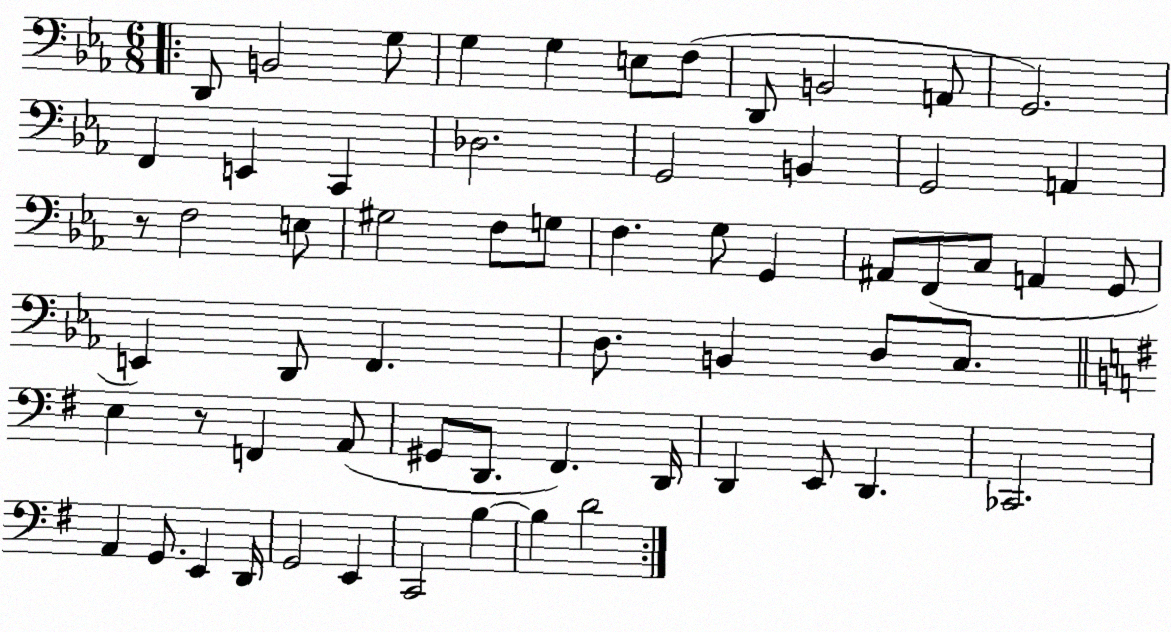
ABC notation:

X:1
T:
M:6/8
L:1/8
K:Eb clef=bass
|: D,, =B,,4 G, | G,2 G,2 =E, (F, | D,, =B,,4 =A,, | G,,6) |
F,,2 =E,,2 C,,2 | _D,6 | G,,4 =B,,2 | G,,4 =A,,2 |
z F,4 =E, | ^G,4 F, =G, | F,3 G, G,,2 | ^A,, (F,, C, =A,,2 G,, |
=E,,2) D,, F,,3 | D,3/2 =B,,2 D, C,3/2 ||
K:G clef=bass
E,2 z =F,,2 (A,, | ^G,, D,,3/2 F,,3) D,,/2 | D,,2 E,, D,,3 | _C,,6 |
A,,2 G,,3/2 E,,2 D,,/2 | G,,4 E,,2 | C,,4 B,2- | B,2 D4 :|